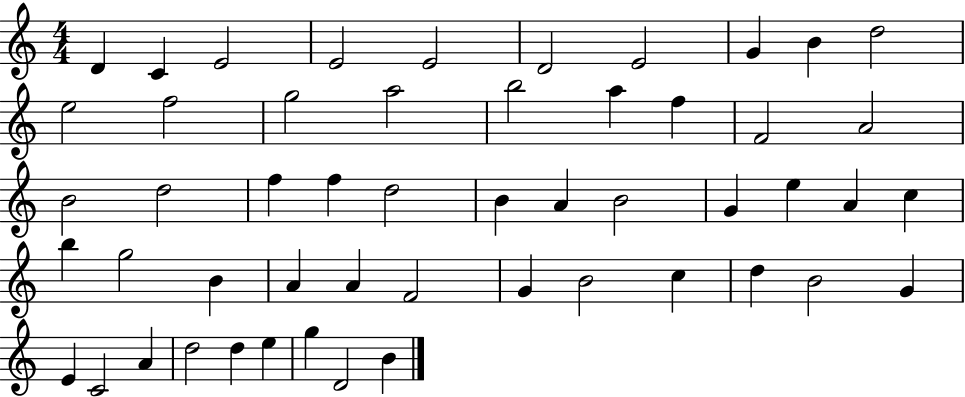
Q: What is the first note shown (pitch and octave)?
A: D4